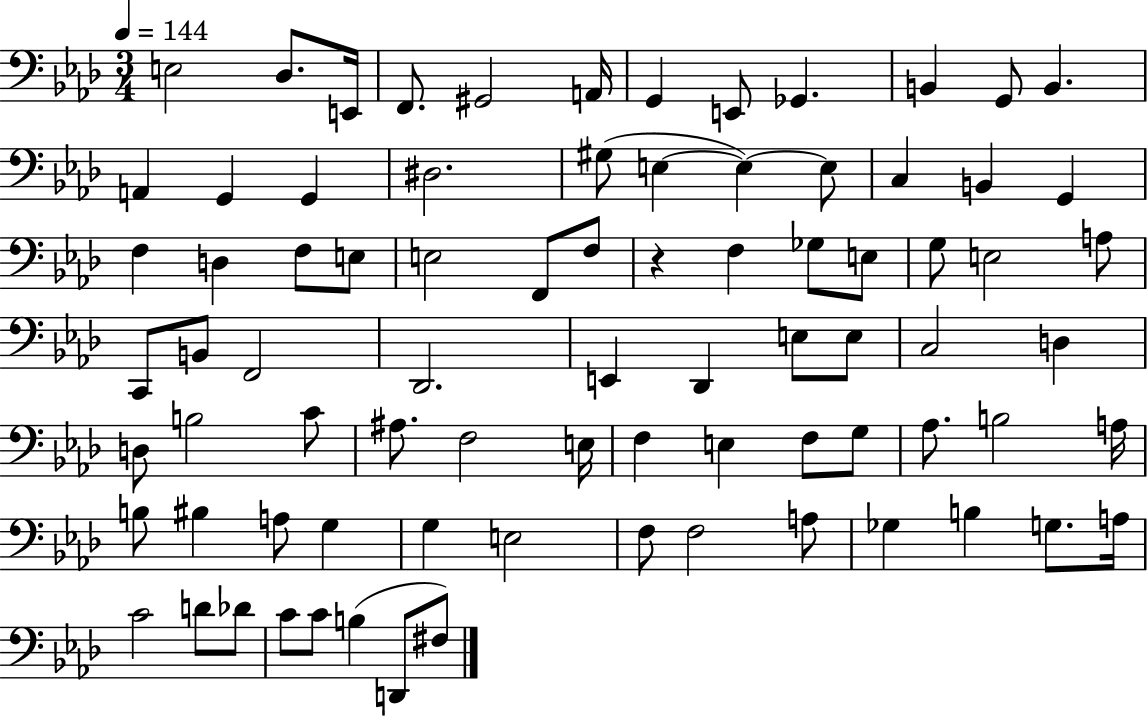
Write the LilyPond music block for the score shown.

{
  \clef bass
  \numericTimeSignature
  \time 3/4
  \key aes \major
  \tempo 4 = 144
  e2 des8. e,16 | f,8. gis,2 a,16 | g,4 e,8 ges,4. | b,4 g,8 b,4. | \break a,4 g,4 g,4 | dis2. | gis8( e4~ e4~) e8 | c4 b,4 g,4 | \break f4 d4 f8 e8 | e2 f,8 f8 | r4 f4 ges8 e8 | g8 e2 a8 | \break c,8 b,8 f,2 | des,2. | e,4 des,4 e8 e8 | c2 d4 | \break d8 b2 c'8 | ais8. f2 e16 | f4 e4 f8 g8 | aes8. b2 a16 | \break b8 bis4 a8 g4 | g4 e2 | f8 f2 a8 | ges4 b4 g8. a16 | \break c'2 d'8 des'8 | c'8 c'8 b4( d,8 fis8) | \bar "|."
}